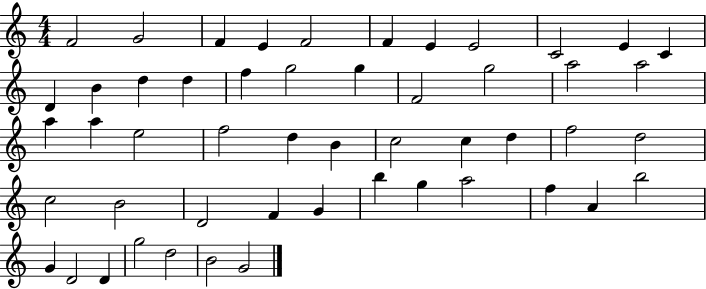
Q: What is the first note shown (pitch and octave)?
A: F4